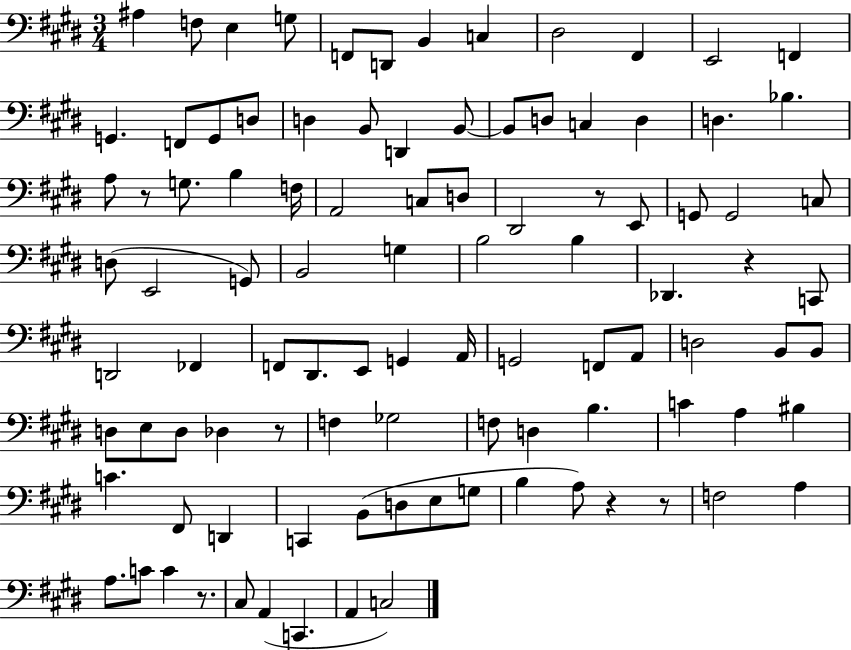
A#3/q F3/e E3/q G3/e F2/e D2/e B2/q C3/q D#3/h F#2/q E2/h F2/q G2/q. F2/e G2/e D3/e D3/q B2/e D2/q B2/e B2/e D3/e C3/q D3/q D3/q. Bb3/q. A3/e R/e G3/e. B3/q F3/s A2/h C3/e D3/e D#2/h R/e E2/e G2/e G2/h C3/e D3/e E2/h G2/e B2/h G3/q B3/h B3/q Db2/q. R/q C2/e D2/h Fb2/q F2/e D#2/e. E2/e G2/q A2/s G2/h F2/e A2/e D3/h B2/e B2/e D3/e E3/e D3/e Db3/q R/e F3/q Gb3/h F3/e D3/q B3/q. C4/q A3/q B#3/q C4/q. F#2/e D2/q C2/q B2/e D3/e E3/e G3/e B3/q A3/e R/q R/e F3/h A3/q A3/e. C4/e C4/q R/e. C#3/e A2/q C2/q. A2/q C3/h